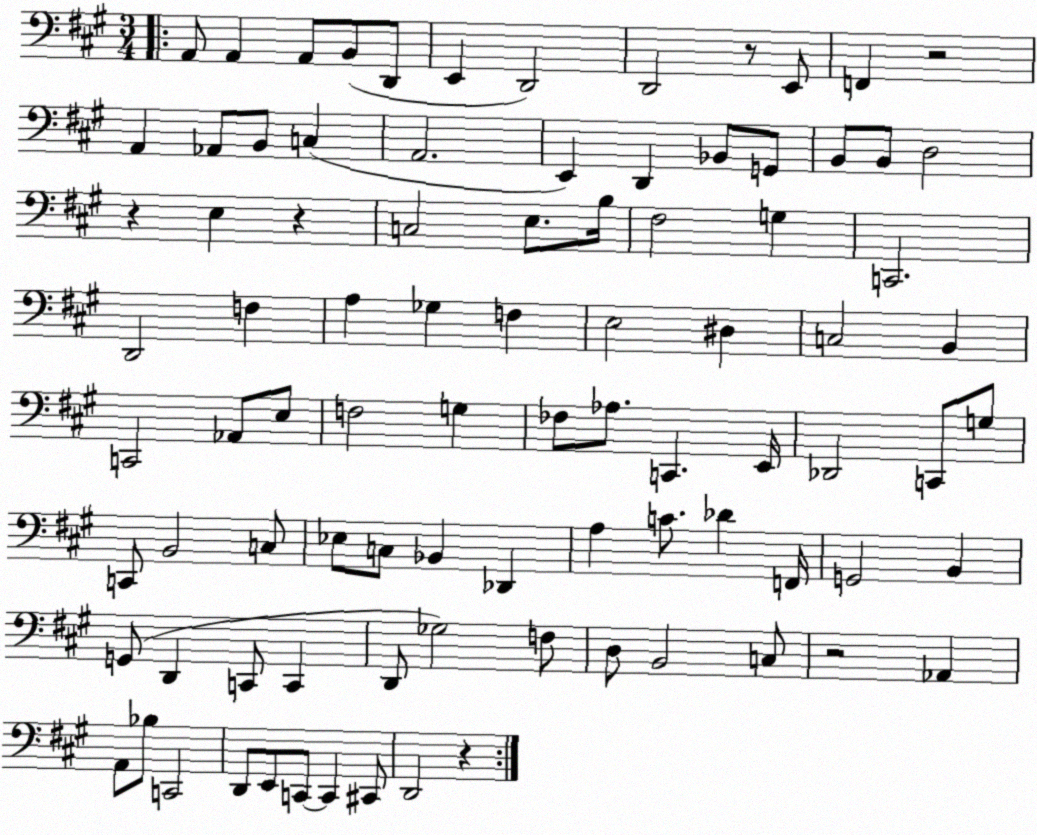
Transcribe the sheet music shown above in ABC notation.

X:1
T:
M:3/4
L:1/8
K:A clef=bass
|: A,, A,,2 A,, (B,, D,, | E,,2 D,,4) | D,,4 z E,, | =F,,2 z4 |
A,,2 _A,, B,, (=C,2 | A,,6 | E,,2) D,,2 _B,, =G,, | B,, B,, D,4 |
z2 E,2 z2 | =C,4 E,3/2 B,/2 | F,4 =G,2 | =C,,6 |
D,,4 =F,2 | A,2 _G,2 =F,2 | E,4 ^D,2 | =C,4 B,,2 |
=C,,4 _A,, E, | =F,4 =G,2 | _F, _A,3/2 =C,,3 E,,/2 | _D,,4 =C,, =G, |
=C,, B,,4 =C, | _E, =C, _B,,2 _D,,2 | A,2 =C3/2 _D2 =F,,/2 | =G,,4 B,,2 |
(=G,, D,,2 =C,, =C,,2 | D,, _G,4) =F, | D, B,,4 =C, | z4 _A,,2 |
A,, _B, =C,,4 | D,, E,, =C,,- =C,,2 ^C,, | D,,4 z2 :|